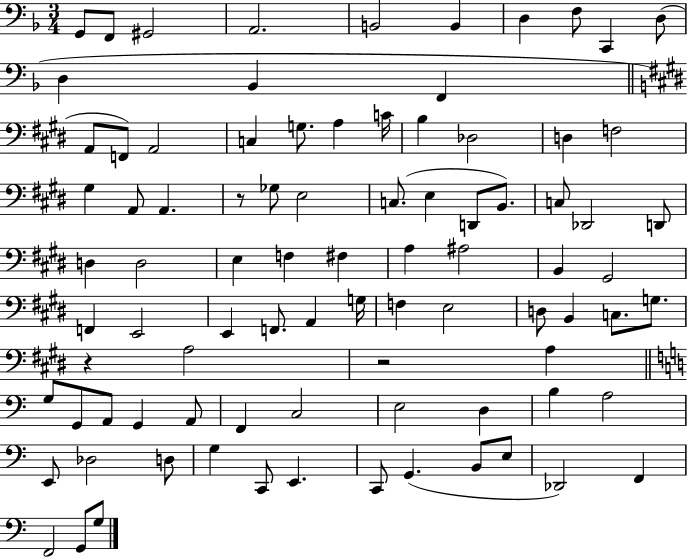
{
  \clef bass
  \numericTimeSignature
  \time 3/4
  \key f \major
  g,8 f,8 gis,2 | a,2. | b,2 b,4 | d4 f8 c,4 d8( | \break d4 bes,4 f,4 | \bar "||" \break \key e \major a,8 f,8) a,2 | c4 g8. a4 c'16 | b4 des2 | d4 f2 | \break gis4 a,8 a,4. | r8 ges8 e2 | c8.( e4 d,8 b,8.) | c8 des,2 d,8 | \break d4 d2 | e4 f4 fis4 | a4 ais2 | b,4 gis,2 | \break f,4 e,2 | e,4 f,8. a,4 g16 | f4 e2 | d8 b,4 c8. g8. | \break r4 a2 | r2 a4 | \bar "||" \break \key c \major g8 g,8 a,8 g,4 a,8 | f,4 c2 | e2 d4 | b4 a2 | \break e,8 des2 d8 | g4 c,8 e,4. | c,8 g,4.( b,8 e8 | des,2) f,4 | \break f,2 g,8 g8 | \bar "|."
}